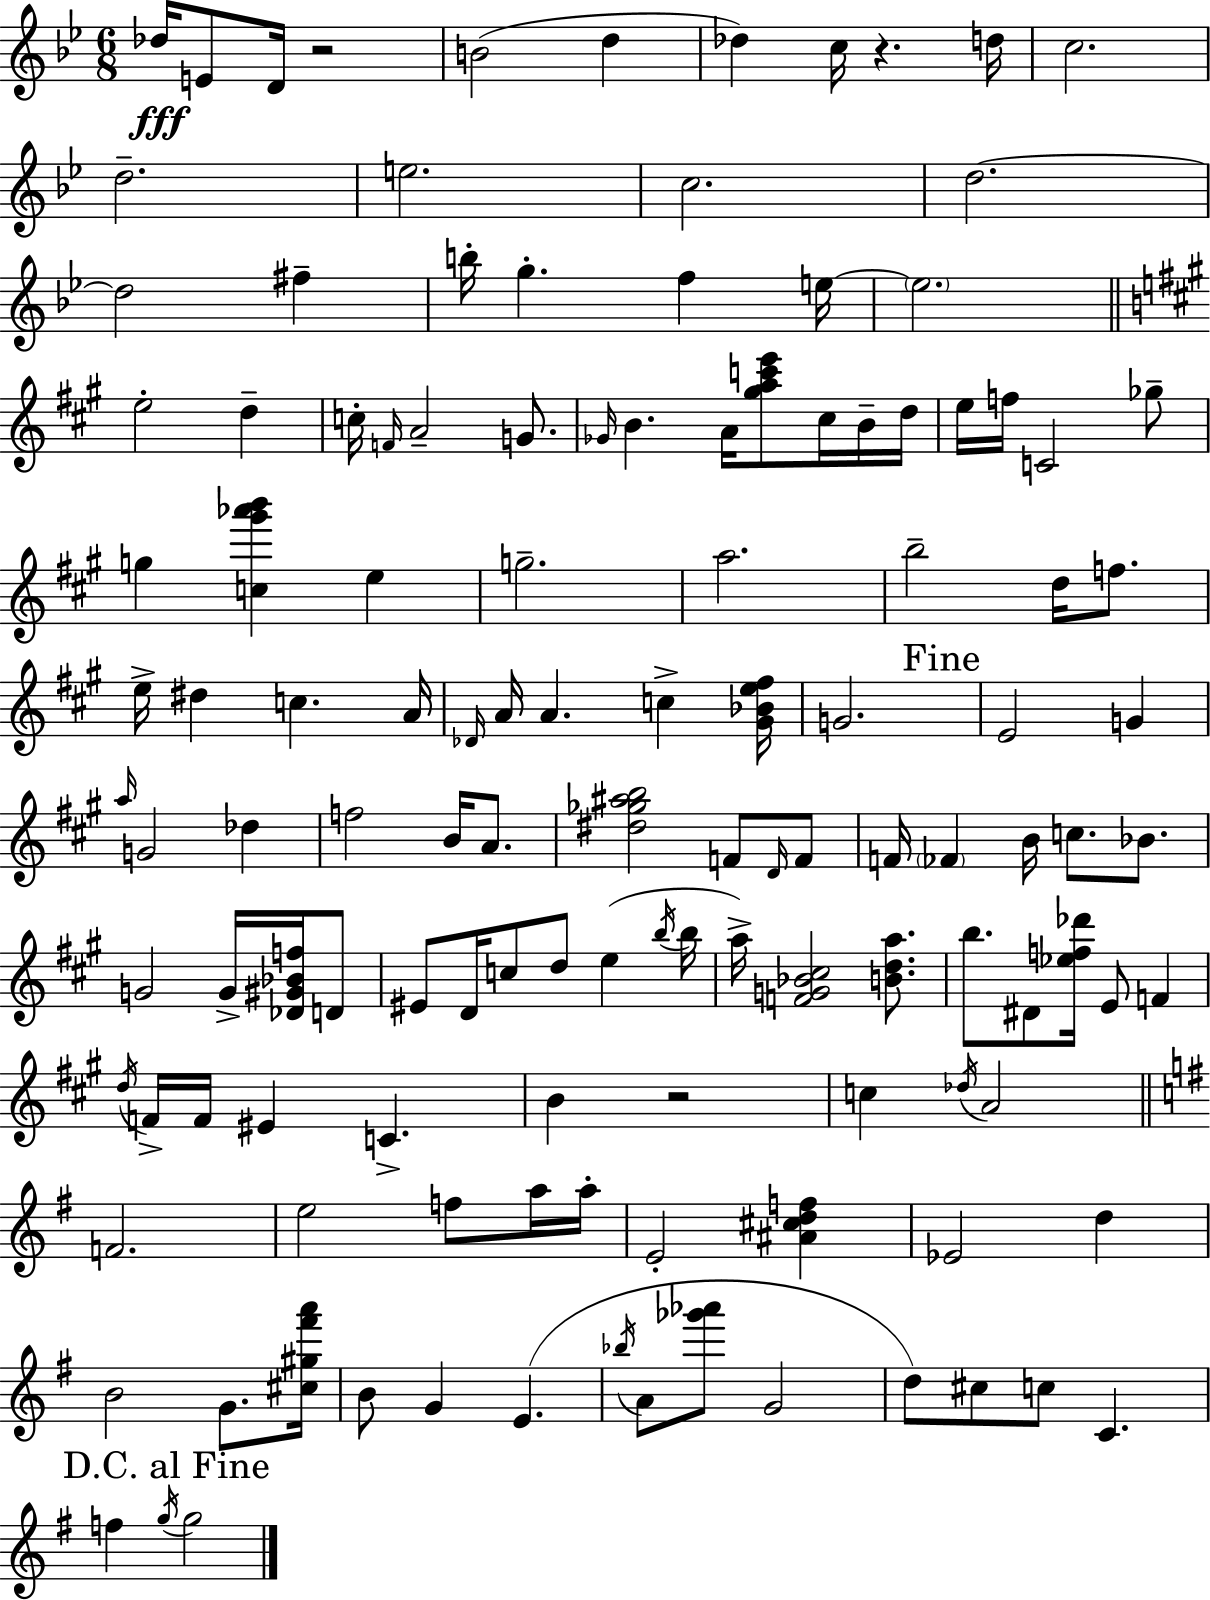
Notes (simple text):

Db5/s E4/e D4/s R/h B4/h D5/q Db5/q C5/s R/q. D5/s C5/h. D5/h. E5/h. C5/h. D5/h. D5/h F#5/q B5/s G5/q. F5/q E5/s E5/h. E5/h D5/q C5/s {F4/s} A4/h G4/e. {Gb4/s} B4/q. A4/s [G#5,A5,C6,E6]/e C#5/s B4/s D5/s E5/s F5/s C4/h Gb5/e G5/q [C5,G#6,Ab6,B6]/q E5/q G5/h. A5/h. B5/h D5/s F5/e. E5/s D#5/q C5/q. A4/s {Db4/s} A4/s A4/q. C5/q [G#4,Bb4,E5,F#5]/s G4/h. E4/h G4/q {A5/s} G4/h Db5/q F5/h B4/s A4/e. [D#5,Gb5,A#5,B5]/h F4/e {D4/s} F4/e F4/s Fb4/q B4/s C5/e. Bb4/e. G4/h G4/s [Db4,G#4,Bb4,F5]/s D4/e E#4/e D4/s C5/e D5/e E5/q {B5/s} B5/s A5/s [F4,G4,Bb4,C#5]/h [B4,D5,A5]/e. B5/e. D#4/e [Eb5,F5,Db6]/s E4/e F4/q {D5/s} F4/s F4/s E#4/q C4/q. B4/q R/h C5/q {Db5/s} A4/h F4/h. E5/h F5/e A5/s A5/s E4/h [A#4,C#5,D5,F5]/q Eb4/h D5/q B4/h G4/e. [C#5,G#5,F#6,A6]/s B4/e G4/q E4/q. {Bb5/s} A4/e [Gb6,Ab6]/e G4/h D5/e C#5/e C5/e C4/q. F5/q {G5/s} G5/h